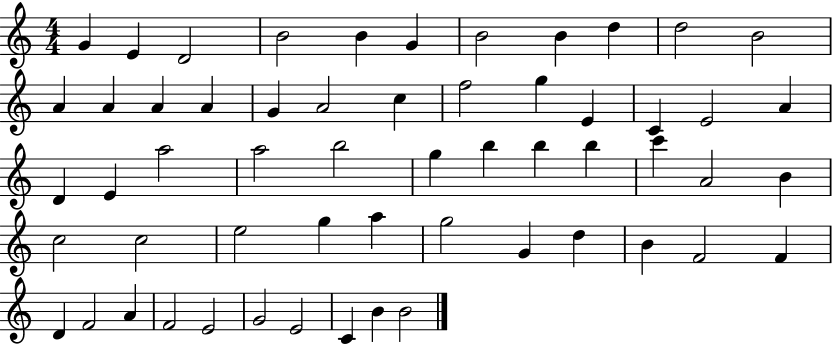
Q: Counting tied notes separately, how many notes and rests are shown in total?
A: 57